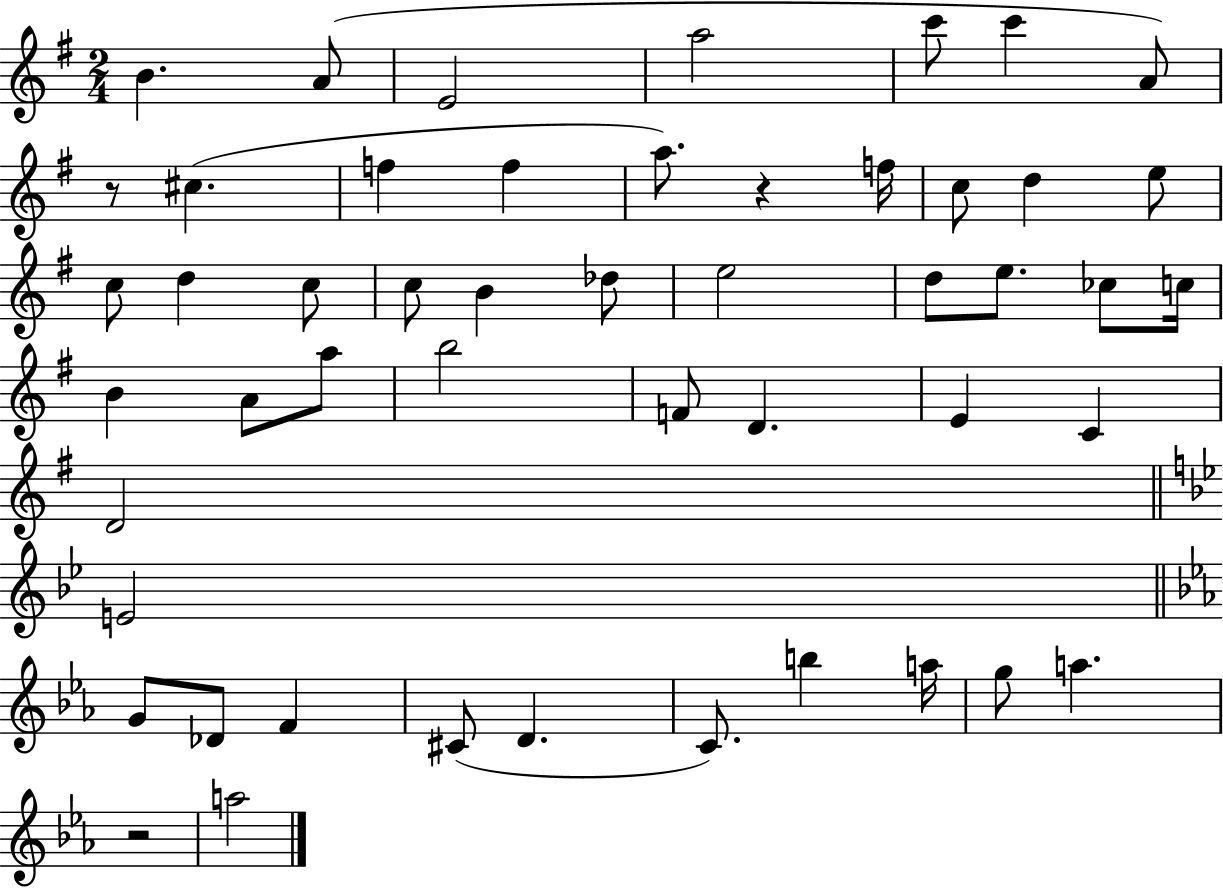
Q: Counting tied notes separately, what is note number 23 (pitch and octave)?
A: D5